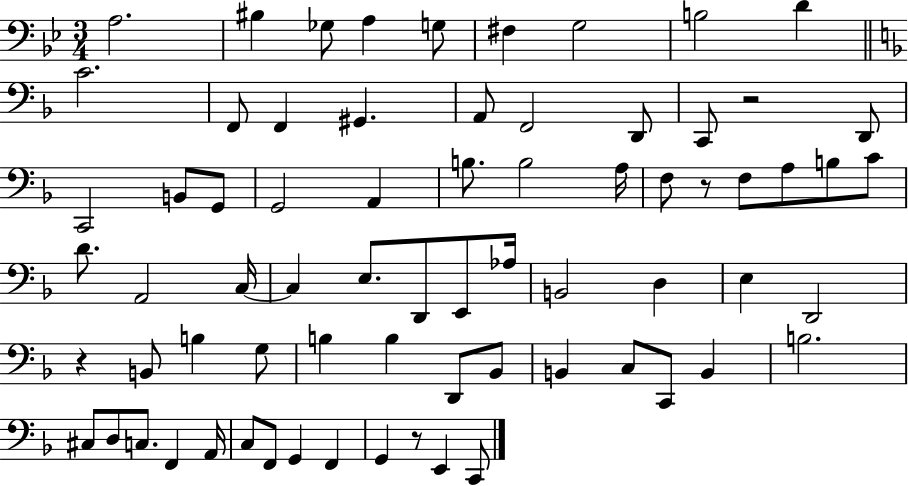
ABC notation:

X:1
T:
M:3/4
L:1/8
K:Bb clef=bass
A,6 | ^B,2 _G, A,2 =G, | ^F,2 G,4 | =B,4 D2 ||
K:F clef=bass
C6 | F,, F,,2 ^G,,3 | A,, F,,4 D,, | C,, z4 D,, |
C,,4 =B,, G,, | G,,4 A,,2 | =B,3/2 =B,4 A,/2 | F, z F, A, =B, C |
D3/2 A,,4 C,/2- | C,2 E,3/2 D,, E,, _A,/2 | =B,,4 D,2 | E,2 D,,4 |
z2 =B,, =B,2 G, | =B,2 =B,2 D,, _B,, | =B,,2 C, C,, =B,,2 | =B,6 |
^C, D, =C,3/2 F,,2 A,,/2 | C, F,, G,,2 F,,2 | G,,2 z E,,2 C,, |]